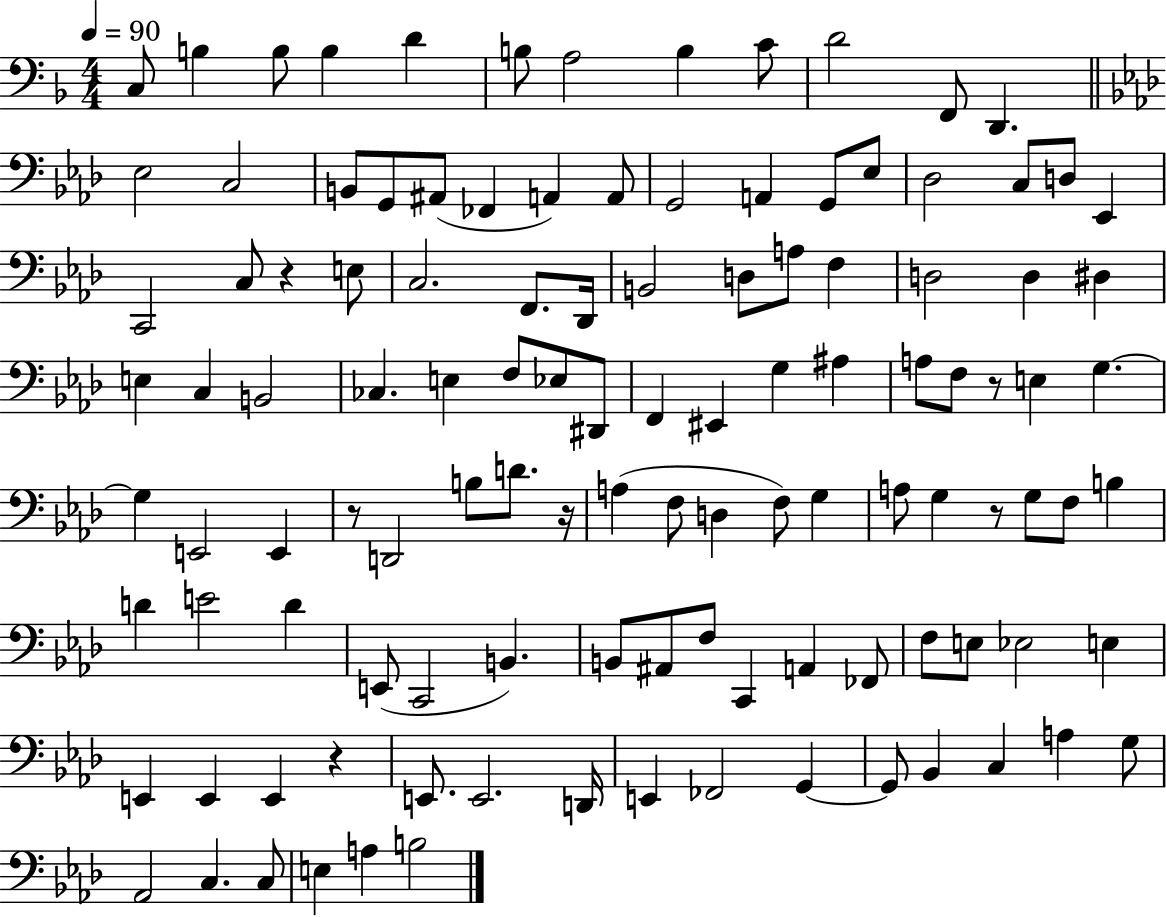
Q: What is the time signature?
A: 4/4